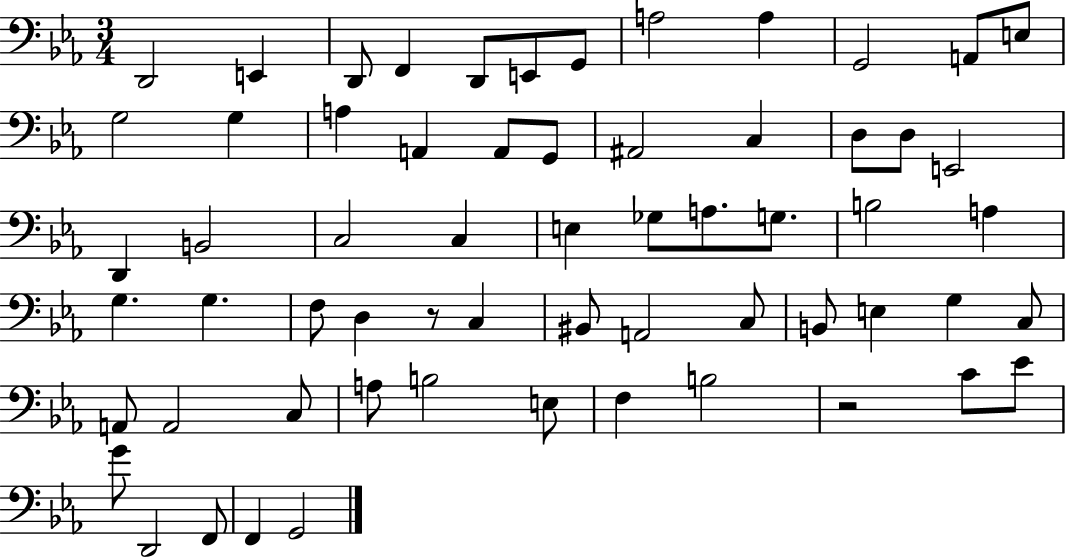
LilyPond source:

{
  \clef bass
  \numericTimeSignature
  \time 3/4
  \key ees \major
  d,2 e,4 | d,8 f,4 d,8 e,8 g,8 | a2 a4 | g,2 a,8 e8 | \break g2 g4 | a4 a,4 a,8 g,8 | ais,2 c4 | d8 d8 e,2 | \break d,4 b,2 | c2 c4 | e4 ges8 a8. g8. | b2 a4 | \break g4. g4. | f8 d4 r8 c4 | bis,8 a,2 c8 | b,8 e4 g4 c8 | \break a,8 a,2 c8 | a8 b2 e8 | f4 b2 | r2 c'8 ees'8 | \break g'8 d,2 f,8 | f,4 g,2 | \bar "|."
}